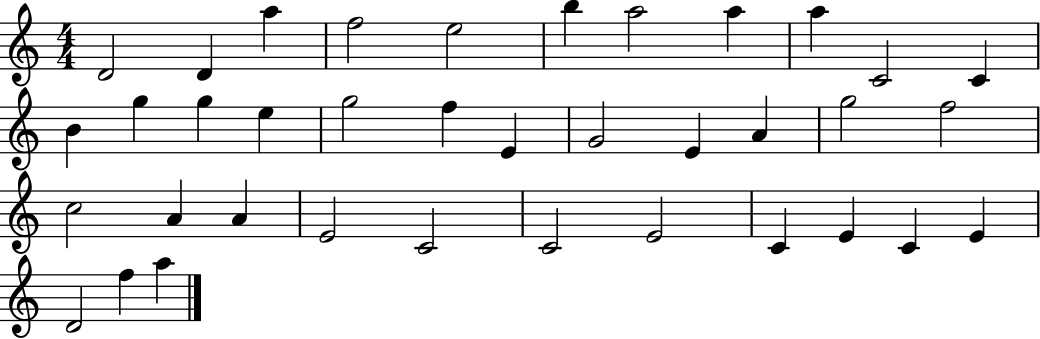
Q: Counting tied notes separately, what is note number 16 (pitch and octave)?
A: G5